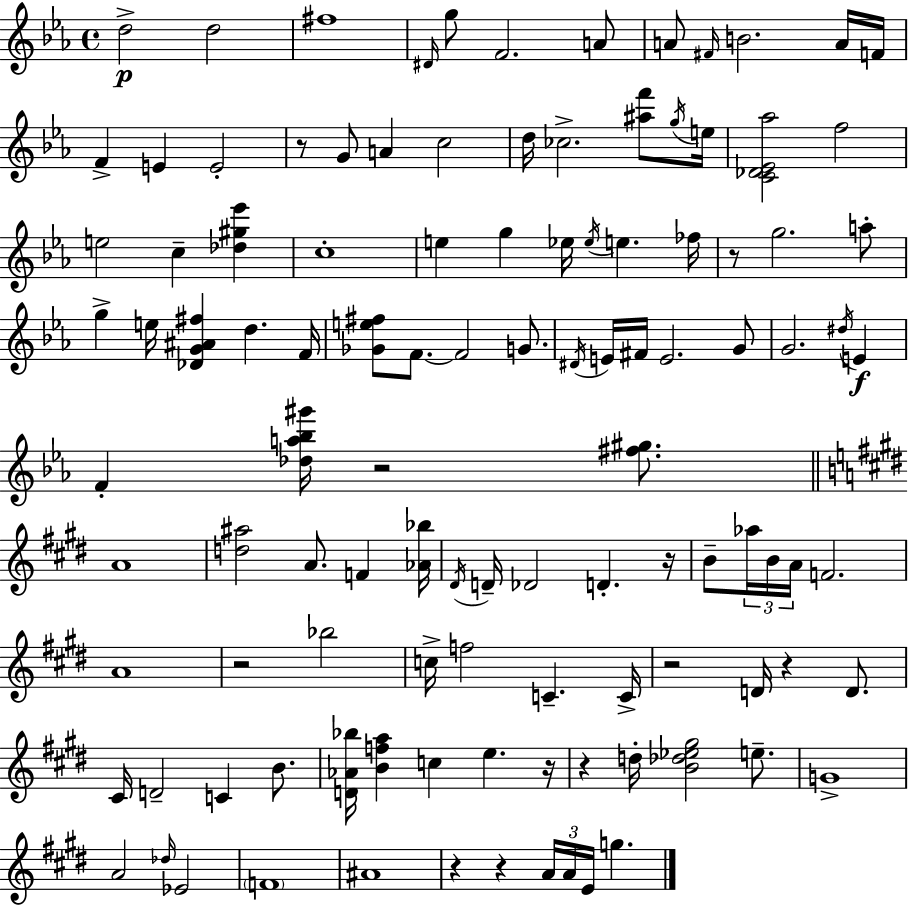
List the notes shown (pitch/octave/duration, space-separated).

D5/h D5/h F#5/w {D#4/s} G5/e F4/h. A4/e A4/e {F#4/s} B4/h. A4/s F4/s F4/q E4/q E4/h R/e G4/e A4/q C5/h D5/s Cb5/h. [A#5,F6]/e {G5/s} E5/s [C4,Db4,Eb4,Ab5]/h F5/h E5/h C5/q [Db5,G#5,Eb6]/q C5/w E5/q G5/q Eb5/s {Eb5/s} E5/q. Fb5/s R/e G5/h. A5/e G5/q E5/s [Db4,G4,A#4,F#5]/q D5/q. F4/s [Gb4,E5,F#5]/e F4/e. F4/h G4/e. {D#4/s} E4/s F#4/s E4/h. G4/e G4/h. {D#5/s} E4/q F4/q [Db5,A5,Bb5,G#6]/s R/h [F#5,G#5]/e. A4/w [D5,A#5]/h A4/e. F4/q [Ab4,Bb5]/s {D#4/s} D4/s Db4/h D4/q. R/s B4/e 3(Ab5/s B4/s A4/s) F4/h. A4/w R/h Bb5/h C5/s F5/h C4/q. C4/s R/h D4/s R/q D4/e. C#4/s D4/h C4/q B4/e. [D4,Ab4,Bb5]/s [B4,F5,A5]/q C5/q E5/q. R/s R/q D5/s [B4,Db5,Eb5,G#5]/h E5/e. G4/w A4/h {Db5/s} Eb4/h F4/w A#4/w R/q R/q 3(A4/s A4/s E4/s) G5/q.